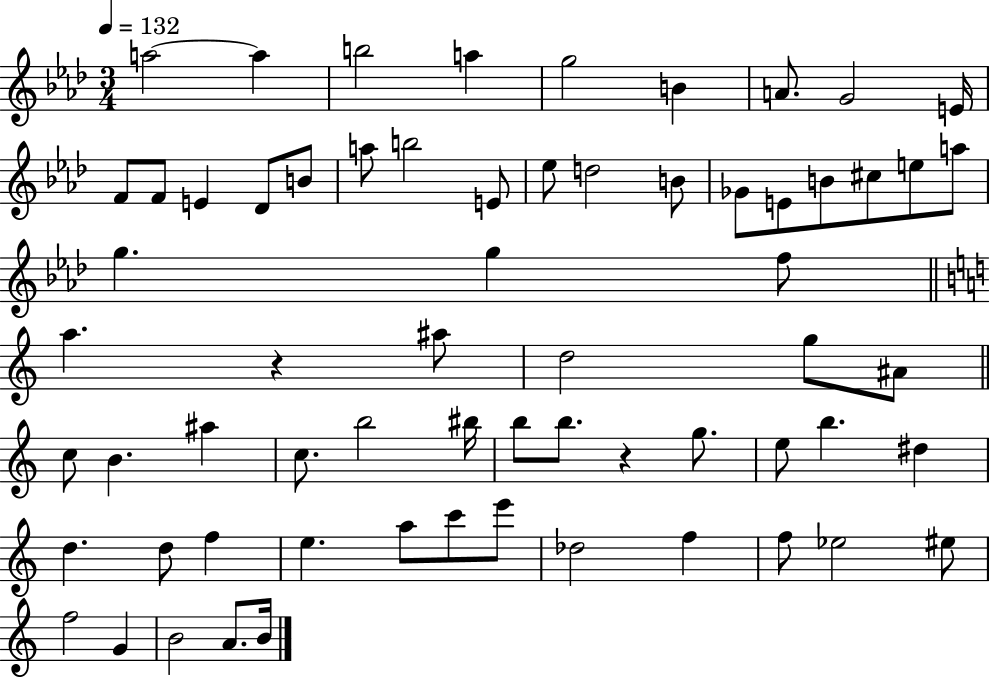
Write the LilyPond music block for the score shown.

{
  \clef treble
  \numericTimeSignature
  \time 3/4
  \key aes \major
  \tempo 4 = 132
  a''2~ a''4 | b''2 a''4 | g''2 b'4 | a'8. g'2 e'16 | \break f'8 f'8 e'4 des'8 b'8 | a''8 b''2 e'8 | ees''8 d''2 b'8 | ges'8 e'8 b'8 cis''8 e''8 a''8 | \break g''4. g''4 f''8 | \bar "||" \break \key c \major a''4. r4 ais''8 | d''2 g''8 ais'8 | \bar "||" \break \key c \major c''8 b'4. ais''4 | c''8. b''2 bis''16 | b''8 b''8. r4 g''8. | e''8 b''4. dis''4 | \break d''4. d''8 f''4 | e''4. a''8 c'''8 e'''8 | des''2 f''4 | f''8 ees''2 eis''8 | \break f''2 g'4 | b'2 a'8. b'16 | \bar "|."
}